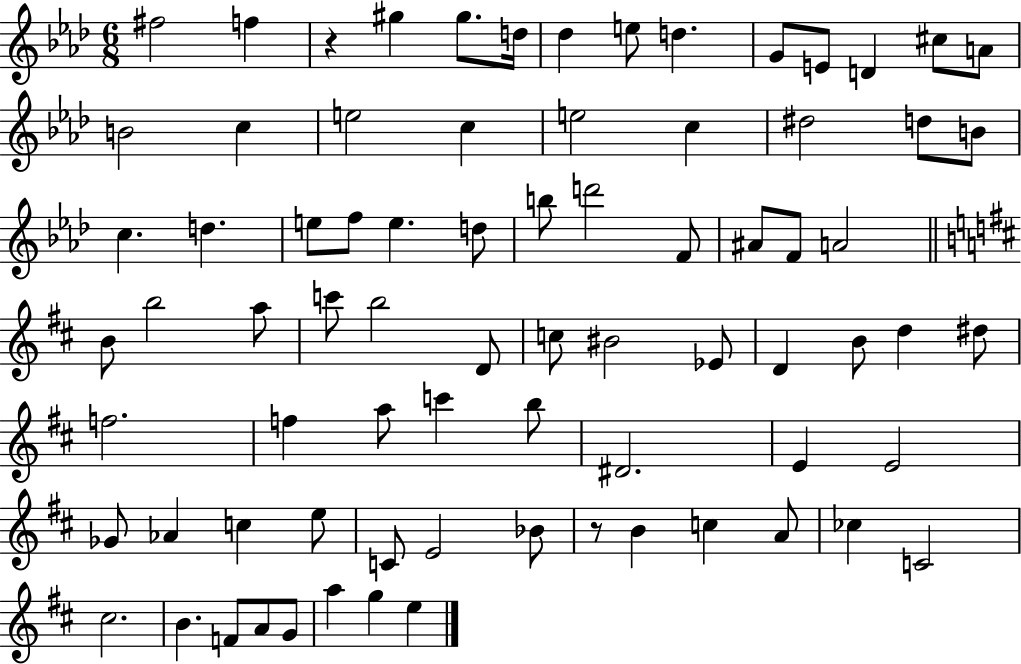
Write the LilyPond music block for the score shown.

{
  \clef treble
  \numericTimeSignature
  \time 6/8
  \key aes \major
  fis''2 f''4 | r4 gis''4 gis''8. d''16 | des''4 e''8 d''4. | g'8 e'8 d'4 cis''8 a'8 | \break b'2 c''4 | e''2 c''4 | e''2 c''4 | dis''2 d''8 b'8 | \break c''4. d''4. | e''8 f''8 e''4. d''8 | b''8 d'''2 f'8 | ais'8 f'8 a'2 | \break \bar "||" \break \key d \major b'8 b''2 a''8 | c'''8 b''2 d'8 | c''8 bis'2 ees'8 | d'4 b'8 d''4 dis''8 | \break f''2. | f''4 a''8 c'''4 b''8 | dis'2. | e'4 e'2 | \break ges'8 aes'4 c''4 e''8 | c'8 e'2 bes'8 | r8 b'4 c''4 a'8 | ces''4 c'2 | \break cis''2. | b'4. f'8 a'8 g'8 | a''4 g''4 e''4 | \bar "|."
}